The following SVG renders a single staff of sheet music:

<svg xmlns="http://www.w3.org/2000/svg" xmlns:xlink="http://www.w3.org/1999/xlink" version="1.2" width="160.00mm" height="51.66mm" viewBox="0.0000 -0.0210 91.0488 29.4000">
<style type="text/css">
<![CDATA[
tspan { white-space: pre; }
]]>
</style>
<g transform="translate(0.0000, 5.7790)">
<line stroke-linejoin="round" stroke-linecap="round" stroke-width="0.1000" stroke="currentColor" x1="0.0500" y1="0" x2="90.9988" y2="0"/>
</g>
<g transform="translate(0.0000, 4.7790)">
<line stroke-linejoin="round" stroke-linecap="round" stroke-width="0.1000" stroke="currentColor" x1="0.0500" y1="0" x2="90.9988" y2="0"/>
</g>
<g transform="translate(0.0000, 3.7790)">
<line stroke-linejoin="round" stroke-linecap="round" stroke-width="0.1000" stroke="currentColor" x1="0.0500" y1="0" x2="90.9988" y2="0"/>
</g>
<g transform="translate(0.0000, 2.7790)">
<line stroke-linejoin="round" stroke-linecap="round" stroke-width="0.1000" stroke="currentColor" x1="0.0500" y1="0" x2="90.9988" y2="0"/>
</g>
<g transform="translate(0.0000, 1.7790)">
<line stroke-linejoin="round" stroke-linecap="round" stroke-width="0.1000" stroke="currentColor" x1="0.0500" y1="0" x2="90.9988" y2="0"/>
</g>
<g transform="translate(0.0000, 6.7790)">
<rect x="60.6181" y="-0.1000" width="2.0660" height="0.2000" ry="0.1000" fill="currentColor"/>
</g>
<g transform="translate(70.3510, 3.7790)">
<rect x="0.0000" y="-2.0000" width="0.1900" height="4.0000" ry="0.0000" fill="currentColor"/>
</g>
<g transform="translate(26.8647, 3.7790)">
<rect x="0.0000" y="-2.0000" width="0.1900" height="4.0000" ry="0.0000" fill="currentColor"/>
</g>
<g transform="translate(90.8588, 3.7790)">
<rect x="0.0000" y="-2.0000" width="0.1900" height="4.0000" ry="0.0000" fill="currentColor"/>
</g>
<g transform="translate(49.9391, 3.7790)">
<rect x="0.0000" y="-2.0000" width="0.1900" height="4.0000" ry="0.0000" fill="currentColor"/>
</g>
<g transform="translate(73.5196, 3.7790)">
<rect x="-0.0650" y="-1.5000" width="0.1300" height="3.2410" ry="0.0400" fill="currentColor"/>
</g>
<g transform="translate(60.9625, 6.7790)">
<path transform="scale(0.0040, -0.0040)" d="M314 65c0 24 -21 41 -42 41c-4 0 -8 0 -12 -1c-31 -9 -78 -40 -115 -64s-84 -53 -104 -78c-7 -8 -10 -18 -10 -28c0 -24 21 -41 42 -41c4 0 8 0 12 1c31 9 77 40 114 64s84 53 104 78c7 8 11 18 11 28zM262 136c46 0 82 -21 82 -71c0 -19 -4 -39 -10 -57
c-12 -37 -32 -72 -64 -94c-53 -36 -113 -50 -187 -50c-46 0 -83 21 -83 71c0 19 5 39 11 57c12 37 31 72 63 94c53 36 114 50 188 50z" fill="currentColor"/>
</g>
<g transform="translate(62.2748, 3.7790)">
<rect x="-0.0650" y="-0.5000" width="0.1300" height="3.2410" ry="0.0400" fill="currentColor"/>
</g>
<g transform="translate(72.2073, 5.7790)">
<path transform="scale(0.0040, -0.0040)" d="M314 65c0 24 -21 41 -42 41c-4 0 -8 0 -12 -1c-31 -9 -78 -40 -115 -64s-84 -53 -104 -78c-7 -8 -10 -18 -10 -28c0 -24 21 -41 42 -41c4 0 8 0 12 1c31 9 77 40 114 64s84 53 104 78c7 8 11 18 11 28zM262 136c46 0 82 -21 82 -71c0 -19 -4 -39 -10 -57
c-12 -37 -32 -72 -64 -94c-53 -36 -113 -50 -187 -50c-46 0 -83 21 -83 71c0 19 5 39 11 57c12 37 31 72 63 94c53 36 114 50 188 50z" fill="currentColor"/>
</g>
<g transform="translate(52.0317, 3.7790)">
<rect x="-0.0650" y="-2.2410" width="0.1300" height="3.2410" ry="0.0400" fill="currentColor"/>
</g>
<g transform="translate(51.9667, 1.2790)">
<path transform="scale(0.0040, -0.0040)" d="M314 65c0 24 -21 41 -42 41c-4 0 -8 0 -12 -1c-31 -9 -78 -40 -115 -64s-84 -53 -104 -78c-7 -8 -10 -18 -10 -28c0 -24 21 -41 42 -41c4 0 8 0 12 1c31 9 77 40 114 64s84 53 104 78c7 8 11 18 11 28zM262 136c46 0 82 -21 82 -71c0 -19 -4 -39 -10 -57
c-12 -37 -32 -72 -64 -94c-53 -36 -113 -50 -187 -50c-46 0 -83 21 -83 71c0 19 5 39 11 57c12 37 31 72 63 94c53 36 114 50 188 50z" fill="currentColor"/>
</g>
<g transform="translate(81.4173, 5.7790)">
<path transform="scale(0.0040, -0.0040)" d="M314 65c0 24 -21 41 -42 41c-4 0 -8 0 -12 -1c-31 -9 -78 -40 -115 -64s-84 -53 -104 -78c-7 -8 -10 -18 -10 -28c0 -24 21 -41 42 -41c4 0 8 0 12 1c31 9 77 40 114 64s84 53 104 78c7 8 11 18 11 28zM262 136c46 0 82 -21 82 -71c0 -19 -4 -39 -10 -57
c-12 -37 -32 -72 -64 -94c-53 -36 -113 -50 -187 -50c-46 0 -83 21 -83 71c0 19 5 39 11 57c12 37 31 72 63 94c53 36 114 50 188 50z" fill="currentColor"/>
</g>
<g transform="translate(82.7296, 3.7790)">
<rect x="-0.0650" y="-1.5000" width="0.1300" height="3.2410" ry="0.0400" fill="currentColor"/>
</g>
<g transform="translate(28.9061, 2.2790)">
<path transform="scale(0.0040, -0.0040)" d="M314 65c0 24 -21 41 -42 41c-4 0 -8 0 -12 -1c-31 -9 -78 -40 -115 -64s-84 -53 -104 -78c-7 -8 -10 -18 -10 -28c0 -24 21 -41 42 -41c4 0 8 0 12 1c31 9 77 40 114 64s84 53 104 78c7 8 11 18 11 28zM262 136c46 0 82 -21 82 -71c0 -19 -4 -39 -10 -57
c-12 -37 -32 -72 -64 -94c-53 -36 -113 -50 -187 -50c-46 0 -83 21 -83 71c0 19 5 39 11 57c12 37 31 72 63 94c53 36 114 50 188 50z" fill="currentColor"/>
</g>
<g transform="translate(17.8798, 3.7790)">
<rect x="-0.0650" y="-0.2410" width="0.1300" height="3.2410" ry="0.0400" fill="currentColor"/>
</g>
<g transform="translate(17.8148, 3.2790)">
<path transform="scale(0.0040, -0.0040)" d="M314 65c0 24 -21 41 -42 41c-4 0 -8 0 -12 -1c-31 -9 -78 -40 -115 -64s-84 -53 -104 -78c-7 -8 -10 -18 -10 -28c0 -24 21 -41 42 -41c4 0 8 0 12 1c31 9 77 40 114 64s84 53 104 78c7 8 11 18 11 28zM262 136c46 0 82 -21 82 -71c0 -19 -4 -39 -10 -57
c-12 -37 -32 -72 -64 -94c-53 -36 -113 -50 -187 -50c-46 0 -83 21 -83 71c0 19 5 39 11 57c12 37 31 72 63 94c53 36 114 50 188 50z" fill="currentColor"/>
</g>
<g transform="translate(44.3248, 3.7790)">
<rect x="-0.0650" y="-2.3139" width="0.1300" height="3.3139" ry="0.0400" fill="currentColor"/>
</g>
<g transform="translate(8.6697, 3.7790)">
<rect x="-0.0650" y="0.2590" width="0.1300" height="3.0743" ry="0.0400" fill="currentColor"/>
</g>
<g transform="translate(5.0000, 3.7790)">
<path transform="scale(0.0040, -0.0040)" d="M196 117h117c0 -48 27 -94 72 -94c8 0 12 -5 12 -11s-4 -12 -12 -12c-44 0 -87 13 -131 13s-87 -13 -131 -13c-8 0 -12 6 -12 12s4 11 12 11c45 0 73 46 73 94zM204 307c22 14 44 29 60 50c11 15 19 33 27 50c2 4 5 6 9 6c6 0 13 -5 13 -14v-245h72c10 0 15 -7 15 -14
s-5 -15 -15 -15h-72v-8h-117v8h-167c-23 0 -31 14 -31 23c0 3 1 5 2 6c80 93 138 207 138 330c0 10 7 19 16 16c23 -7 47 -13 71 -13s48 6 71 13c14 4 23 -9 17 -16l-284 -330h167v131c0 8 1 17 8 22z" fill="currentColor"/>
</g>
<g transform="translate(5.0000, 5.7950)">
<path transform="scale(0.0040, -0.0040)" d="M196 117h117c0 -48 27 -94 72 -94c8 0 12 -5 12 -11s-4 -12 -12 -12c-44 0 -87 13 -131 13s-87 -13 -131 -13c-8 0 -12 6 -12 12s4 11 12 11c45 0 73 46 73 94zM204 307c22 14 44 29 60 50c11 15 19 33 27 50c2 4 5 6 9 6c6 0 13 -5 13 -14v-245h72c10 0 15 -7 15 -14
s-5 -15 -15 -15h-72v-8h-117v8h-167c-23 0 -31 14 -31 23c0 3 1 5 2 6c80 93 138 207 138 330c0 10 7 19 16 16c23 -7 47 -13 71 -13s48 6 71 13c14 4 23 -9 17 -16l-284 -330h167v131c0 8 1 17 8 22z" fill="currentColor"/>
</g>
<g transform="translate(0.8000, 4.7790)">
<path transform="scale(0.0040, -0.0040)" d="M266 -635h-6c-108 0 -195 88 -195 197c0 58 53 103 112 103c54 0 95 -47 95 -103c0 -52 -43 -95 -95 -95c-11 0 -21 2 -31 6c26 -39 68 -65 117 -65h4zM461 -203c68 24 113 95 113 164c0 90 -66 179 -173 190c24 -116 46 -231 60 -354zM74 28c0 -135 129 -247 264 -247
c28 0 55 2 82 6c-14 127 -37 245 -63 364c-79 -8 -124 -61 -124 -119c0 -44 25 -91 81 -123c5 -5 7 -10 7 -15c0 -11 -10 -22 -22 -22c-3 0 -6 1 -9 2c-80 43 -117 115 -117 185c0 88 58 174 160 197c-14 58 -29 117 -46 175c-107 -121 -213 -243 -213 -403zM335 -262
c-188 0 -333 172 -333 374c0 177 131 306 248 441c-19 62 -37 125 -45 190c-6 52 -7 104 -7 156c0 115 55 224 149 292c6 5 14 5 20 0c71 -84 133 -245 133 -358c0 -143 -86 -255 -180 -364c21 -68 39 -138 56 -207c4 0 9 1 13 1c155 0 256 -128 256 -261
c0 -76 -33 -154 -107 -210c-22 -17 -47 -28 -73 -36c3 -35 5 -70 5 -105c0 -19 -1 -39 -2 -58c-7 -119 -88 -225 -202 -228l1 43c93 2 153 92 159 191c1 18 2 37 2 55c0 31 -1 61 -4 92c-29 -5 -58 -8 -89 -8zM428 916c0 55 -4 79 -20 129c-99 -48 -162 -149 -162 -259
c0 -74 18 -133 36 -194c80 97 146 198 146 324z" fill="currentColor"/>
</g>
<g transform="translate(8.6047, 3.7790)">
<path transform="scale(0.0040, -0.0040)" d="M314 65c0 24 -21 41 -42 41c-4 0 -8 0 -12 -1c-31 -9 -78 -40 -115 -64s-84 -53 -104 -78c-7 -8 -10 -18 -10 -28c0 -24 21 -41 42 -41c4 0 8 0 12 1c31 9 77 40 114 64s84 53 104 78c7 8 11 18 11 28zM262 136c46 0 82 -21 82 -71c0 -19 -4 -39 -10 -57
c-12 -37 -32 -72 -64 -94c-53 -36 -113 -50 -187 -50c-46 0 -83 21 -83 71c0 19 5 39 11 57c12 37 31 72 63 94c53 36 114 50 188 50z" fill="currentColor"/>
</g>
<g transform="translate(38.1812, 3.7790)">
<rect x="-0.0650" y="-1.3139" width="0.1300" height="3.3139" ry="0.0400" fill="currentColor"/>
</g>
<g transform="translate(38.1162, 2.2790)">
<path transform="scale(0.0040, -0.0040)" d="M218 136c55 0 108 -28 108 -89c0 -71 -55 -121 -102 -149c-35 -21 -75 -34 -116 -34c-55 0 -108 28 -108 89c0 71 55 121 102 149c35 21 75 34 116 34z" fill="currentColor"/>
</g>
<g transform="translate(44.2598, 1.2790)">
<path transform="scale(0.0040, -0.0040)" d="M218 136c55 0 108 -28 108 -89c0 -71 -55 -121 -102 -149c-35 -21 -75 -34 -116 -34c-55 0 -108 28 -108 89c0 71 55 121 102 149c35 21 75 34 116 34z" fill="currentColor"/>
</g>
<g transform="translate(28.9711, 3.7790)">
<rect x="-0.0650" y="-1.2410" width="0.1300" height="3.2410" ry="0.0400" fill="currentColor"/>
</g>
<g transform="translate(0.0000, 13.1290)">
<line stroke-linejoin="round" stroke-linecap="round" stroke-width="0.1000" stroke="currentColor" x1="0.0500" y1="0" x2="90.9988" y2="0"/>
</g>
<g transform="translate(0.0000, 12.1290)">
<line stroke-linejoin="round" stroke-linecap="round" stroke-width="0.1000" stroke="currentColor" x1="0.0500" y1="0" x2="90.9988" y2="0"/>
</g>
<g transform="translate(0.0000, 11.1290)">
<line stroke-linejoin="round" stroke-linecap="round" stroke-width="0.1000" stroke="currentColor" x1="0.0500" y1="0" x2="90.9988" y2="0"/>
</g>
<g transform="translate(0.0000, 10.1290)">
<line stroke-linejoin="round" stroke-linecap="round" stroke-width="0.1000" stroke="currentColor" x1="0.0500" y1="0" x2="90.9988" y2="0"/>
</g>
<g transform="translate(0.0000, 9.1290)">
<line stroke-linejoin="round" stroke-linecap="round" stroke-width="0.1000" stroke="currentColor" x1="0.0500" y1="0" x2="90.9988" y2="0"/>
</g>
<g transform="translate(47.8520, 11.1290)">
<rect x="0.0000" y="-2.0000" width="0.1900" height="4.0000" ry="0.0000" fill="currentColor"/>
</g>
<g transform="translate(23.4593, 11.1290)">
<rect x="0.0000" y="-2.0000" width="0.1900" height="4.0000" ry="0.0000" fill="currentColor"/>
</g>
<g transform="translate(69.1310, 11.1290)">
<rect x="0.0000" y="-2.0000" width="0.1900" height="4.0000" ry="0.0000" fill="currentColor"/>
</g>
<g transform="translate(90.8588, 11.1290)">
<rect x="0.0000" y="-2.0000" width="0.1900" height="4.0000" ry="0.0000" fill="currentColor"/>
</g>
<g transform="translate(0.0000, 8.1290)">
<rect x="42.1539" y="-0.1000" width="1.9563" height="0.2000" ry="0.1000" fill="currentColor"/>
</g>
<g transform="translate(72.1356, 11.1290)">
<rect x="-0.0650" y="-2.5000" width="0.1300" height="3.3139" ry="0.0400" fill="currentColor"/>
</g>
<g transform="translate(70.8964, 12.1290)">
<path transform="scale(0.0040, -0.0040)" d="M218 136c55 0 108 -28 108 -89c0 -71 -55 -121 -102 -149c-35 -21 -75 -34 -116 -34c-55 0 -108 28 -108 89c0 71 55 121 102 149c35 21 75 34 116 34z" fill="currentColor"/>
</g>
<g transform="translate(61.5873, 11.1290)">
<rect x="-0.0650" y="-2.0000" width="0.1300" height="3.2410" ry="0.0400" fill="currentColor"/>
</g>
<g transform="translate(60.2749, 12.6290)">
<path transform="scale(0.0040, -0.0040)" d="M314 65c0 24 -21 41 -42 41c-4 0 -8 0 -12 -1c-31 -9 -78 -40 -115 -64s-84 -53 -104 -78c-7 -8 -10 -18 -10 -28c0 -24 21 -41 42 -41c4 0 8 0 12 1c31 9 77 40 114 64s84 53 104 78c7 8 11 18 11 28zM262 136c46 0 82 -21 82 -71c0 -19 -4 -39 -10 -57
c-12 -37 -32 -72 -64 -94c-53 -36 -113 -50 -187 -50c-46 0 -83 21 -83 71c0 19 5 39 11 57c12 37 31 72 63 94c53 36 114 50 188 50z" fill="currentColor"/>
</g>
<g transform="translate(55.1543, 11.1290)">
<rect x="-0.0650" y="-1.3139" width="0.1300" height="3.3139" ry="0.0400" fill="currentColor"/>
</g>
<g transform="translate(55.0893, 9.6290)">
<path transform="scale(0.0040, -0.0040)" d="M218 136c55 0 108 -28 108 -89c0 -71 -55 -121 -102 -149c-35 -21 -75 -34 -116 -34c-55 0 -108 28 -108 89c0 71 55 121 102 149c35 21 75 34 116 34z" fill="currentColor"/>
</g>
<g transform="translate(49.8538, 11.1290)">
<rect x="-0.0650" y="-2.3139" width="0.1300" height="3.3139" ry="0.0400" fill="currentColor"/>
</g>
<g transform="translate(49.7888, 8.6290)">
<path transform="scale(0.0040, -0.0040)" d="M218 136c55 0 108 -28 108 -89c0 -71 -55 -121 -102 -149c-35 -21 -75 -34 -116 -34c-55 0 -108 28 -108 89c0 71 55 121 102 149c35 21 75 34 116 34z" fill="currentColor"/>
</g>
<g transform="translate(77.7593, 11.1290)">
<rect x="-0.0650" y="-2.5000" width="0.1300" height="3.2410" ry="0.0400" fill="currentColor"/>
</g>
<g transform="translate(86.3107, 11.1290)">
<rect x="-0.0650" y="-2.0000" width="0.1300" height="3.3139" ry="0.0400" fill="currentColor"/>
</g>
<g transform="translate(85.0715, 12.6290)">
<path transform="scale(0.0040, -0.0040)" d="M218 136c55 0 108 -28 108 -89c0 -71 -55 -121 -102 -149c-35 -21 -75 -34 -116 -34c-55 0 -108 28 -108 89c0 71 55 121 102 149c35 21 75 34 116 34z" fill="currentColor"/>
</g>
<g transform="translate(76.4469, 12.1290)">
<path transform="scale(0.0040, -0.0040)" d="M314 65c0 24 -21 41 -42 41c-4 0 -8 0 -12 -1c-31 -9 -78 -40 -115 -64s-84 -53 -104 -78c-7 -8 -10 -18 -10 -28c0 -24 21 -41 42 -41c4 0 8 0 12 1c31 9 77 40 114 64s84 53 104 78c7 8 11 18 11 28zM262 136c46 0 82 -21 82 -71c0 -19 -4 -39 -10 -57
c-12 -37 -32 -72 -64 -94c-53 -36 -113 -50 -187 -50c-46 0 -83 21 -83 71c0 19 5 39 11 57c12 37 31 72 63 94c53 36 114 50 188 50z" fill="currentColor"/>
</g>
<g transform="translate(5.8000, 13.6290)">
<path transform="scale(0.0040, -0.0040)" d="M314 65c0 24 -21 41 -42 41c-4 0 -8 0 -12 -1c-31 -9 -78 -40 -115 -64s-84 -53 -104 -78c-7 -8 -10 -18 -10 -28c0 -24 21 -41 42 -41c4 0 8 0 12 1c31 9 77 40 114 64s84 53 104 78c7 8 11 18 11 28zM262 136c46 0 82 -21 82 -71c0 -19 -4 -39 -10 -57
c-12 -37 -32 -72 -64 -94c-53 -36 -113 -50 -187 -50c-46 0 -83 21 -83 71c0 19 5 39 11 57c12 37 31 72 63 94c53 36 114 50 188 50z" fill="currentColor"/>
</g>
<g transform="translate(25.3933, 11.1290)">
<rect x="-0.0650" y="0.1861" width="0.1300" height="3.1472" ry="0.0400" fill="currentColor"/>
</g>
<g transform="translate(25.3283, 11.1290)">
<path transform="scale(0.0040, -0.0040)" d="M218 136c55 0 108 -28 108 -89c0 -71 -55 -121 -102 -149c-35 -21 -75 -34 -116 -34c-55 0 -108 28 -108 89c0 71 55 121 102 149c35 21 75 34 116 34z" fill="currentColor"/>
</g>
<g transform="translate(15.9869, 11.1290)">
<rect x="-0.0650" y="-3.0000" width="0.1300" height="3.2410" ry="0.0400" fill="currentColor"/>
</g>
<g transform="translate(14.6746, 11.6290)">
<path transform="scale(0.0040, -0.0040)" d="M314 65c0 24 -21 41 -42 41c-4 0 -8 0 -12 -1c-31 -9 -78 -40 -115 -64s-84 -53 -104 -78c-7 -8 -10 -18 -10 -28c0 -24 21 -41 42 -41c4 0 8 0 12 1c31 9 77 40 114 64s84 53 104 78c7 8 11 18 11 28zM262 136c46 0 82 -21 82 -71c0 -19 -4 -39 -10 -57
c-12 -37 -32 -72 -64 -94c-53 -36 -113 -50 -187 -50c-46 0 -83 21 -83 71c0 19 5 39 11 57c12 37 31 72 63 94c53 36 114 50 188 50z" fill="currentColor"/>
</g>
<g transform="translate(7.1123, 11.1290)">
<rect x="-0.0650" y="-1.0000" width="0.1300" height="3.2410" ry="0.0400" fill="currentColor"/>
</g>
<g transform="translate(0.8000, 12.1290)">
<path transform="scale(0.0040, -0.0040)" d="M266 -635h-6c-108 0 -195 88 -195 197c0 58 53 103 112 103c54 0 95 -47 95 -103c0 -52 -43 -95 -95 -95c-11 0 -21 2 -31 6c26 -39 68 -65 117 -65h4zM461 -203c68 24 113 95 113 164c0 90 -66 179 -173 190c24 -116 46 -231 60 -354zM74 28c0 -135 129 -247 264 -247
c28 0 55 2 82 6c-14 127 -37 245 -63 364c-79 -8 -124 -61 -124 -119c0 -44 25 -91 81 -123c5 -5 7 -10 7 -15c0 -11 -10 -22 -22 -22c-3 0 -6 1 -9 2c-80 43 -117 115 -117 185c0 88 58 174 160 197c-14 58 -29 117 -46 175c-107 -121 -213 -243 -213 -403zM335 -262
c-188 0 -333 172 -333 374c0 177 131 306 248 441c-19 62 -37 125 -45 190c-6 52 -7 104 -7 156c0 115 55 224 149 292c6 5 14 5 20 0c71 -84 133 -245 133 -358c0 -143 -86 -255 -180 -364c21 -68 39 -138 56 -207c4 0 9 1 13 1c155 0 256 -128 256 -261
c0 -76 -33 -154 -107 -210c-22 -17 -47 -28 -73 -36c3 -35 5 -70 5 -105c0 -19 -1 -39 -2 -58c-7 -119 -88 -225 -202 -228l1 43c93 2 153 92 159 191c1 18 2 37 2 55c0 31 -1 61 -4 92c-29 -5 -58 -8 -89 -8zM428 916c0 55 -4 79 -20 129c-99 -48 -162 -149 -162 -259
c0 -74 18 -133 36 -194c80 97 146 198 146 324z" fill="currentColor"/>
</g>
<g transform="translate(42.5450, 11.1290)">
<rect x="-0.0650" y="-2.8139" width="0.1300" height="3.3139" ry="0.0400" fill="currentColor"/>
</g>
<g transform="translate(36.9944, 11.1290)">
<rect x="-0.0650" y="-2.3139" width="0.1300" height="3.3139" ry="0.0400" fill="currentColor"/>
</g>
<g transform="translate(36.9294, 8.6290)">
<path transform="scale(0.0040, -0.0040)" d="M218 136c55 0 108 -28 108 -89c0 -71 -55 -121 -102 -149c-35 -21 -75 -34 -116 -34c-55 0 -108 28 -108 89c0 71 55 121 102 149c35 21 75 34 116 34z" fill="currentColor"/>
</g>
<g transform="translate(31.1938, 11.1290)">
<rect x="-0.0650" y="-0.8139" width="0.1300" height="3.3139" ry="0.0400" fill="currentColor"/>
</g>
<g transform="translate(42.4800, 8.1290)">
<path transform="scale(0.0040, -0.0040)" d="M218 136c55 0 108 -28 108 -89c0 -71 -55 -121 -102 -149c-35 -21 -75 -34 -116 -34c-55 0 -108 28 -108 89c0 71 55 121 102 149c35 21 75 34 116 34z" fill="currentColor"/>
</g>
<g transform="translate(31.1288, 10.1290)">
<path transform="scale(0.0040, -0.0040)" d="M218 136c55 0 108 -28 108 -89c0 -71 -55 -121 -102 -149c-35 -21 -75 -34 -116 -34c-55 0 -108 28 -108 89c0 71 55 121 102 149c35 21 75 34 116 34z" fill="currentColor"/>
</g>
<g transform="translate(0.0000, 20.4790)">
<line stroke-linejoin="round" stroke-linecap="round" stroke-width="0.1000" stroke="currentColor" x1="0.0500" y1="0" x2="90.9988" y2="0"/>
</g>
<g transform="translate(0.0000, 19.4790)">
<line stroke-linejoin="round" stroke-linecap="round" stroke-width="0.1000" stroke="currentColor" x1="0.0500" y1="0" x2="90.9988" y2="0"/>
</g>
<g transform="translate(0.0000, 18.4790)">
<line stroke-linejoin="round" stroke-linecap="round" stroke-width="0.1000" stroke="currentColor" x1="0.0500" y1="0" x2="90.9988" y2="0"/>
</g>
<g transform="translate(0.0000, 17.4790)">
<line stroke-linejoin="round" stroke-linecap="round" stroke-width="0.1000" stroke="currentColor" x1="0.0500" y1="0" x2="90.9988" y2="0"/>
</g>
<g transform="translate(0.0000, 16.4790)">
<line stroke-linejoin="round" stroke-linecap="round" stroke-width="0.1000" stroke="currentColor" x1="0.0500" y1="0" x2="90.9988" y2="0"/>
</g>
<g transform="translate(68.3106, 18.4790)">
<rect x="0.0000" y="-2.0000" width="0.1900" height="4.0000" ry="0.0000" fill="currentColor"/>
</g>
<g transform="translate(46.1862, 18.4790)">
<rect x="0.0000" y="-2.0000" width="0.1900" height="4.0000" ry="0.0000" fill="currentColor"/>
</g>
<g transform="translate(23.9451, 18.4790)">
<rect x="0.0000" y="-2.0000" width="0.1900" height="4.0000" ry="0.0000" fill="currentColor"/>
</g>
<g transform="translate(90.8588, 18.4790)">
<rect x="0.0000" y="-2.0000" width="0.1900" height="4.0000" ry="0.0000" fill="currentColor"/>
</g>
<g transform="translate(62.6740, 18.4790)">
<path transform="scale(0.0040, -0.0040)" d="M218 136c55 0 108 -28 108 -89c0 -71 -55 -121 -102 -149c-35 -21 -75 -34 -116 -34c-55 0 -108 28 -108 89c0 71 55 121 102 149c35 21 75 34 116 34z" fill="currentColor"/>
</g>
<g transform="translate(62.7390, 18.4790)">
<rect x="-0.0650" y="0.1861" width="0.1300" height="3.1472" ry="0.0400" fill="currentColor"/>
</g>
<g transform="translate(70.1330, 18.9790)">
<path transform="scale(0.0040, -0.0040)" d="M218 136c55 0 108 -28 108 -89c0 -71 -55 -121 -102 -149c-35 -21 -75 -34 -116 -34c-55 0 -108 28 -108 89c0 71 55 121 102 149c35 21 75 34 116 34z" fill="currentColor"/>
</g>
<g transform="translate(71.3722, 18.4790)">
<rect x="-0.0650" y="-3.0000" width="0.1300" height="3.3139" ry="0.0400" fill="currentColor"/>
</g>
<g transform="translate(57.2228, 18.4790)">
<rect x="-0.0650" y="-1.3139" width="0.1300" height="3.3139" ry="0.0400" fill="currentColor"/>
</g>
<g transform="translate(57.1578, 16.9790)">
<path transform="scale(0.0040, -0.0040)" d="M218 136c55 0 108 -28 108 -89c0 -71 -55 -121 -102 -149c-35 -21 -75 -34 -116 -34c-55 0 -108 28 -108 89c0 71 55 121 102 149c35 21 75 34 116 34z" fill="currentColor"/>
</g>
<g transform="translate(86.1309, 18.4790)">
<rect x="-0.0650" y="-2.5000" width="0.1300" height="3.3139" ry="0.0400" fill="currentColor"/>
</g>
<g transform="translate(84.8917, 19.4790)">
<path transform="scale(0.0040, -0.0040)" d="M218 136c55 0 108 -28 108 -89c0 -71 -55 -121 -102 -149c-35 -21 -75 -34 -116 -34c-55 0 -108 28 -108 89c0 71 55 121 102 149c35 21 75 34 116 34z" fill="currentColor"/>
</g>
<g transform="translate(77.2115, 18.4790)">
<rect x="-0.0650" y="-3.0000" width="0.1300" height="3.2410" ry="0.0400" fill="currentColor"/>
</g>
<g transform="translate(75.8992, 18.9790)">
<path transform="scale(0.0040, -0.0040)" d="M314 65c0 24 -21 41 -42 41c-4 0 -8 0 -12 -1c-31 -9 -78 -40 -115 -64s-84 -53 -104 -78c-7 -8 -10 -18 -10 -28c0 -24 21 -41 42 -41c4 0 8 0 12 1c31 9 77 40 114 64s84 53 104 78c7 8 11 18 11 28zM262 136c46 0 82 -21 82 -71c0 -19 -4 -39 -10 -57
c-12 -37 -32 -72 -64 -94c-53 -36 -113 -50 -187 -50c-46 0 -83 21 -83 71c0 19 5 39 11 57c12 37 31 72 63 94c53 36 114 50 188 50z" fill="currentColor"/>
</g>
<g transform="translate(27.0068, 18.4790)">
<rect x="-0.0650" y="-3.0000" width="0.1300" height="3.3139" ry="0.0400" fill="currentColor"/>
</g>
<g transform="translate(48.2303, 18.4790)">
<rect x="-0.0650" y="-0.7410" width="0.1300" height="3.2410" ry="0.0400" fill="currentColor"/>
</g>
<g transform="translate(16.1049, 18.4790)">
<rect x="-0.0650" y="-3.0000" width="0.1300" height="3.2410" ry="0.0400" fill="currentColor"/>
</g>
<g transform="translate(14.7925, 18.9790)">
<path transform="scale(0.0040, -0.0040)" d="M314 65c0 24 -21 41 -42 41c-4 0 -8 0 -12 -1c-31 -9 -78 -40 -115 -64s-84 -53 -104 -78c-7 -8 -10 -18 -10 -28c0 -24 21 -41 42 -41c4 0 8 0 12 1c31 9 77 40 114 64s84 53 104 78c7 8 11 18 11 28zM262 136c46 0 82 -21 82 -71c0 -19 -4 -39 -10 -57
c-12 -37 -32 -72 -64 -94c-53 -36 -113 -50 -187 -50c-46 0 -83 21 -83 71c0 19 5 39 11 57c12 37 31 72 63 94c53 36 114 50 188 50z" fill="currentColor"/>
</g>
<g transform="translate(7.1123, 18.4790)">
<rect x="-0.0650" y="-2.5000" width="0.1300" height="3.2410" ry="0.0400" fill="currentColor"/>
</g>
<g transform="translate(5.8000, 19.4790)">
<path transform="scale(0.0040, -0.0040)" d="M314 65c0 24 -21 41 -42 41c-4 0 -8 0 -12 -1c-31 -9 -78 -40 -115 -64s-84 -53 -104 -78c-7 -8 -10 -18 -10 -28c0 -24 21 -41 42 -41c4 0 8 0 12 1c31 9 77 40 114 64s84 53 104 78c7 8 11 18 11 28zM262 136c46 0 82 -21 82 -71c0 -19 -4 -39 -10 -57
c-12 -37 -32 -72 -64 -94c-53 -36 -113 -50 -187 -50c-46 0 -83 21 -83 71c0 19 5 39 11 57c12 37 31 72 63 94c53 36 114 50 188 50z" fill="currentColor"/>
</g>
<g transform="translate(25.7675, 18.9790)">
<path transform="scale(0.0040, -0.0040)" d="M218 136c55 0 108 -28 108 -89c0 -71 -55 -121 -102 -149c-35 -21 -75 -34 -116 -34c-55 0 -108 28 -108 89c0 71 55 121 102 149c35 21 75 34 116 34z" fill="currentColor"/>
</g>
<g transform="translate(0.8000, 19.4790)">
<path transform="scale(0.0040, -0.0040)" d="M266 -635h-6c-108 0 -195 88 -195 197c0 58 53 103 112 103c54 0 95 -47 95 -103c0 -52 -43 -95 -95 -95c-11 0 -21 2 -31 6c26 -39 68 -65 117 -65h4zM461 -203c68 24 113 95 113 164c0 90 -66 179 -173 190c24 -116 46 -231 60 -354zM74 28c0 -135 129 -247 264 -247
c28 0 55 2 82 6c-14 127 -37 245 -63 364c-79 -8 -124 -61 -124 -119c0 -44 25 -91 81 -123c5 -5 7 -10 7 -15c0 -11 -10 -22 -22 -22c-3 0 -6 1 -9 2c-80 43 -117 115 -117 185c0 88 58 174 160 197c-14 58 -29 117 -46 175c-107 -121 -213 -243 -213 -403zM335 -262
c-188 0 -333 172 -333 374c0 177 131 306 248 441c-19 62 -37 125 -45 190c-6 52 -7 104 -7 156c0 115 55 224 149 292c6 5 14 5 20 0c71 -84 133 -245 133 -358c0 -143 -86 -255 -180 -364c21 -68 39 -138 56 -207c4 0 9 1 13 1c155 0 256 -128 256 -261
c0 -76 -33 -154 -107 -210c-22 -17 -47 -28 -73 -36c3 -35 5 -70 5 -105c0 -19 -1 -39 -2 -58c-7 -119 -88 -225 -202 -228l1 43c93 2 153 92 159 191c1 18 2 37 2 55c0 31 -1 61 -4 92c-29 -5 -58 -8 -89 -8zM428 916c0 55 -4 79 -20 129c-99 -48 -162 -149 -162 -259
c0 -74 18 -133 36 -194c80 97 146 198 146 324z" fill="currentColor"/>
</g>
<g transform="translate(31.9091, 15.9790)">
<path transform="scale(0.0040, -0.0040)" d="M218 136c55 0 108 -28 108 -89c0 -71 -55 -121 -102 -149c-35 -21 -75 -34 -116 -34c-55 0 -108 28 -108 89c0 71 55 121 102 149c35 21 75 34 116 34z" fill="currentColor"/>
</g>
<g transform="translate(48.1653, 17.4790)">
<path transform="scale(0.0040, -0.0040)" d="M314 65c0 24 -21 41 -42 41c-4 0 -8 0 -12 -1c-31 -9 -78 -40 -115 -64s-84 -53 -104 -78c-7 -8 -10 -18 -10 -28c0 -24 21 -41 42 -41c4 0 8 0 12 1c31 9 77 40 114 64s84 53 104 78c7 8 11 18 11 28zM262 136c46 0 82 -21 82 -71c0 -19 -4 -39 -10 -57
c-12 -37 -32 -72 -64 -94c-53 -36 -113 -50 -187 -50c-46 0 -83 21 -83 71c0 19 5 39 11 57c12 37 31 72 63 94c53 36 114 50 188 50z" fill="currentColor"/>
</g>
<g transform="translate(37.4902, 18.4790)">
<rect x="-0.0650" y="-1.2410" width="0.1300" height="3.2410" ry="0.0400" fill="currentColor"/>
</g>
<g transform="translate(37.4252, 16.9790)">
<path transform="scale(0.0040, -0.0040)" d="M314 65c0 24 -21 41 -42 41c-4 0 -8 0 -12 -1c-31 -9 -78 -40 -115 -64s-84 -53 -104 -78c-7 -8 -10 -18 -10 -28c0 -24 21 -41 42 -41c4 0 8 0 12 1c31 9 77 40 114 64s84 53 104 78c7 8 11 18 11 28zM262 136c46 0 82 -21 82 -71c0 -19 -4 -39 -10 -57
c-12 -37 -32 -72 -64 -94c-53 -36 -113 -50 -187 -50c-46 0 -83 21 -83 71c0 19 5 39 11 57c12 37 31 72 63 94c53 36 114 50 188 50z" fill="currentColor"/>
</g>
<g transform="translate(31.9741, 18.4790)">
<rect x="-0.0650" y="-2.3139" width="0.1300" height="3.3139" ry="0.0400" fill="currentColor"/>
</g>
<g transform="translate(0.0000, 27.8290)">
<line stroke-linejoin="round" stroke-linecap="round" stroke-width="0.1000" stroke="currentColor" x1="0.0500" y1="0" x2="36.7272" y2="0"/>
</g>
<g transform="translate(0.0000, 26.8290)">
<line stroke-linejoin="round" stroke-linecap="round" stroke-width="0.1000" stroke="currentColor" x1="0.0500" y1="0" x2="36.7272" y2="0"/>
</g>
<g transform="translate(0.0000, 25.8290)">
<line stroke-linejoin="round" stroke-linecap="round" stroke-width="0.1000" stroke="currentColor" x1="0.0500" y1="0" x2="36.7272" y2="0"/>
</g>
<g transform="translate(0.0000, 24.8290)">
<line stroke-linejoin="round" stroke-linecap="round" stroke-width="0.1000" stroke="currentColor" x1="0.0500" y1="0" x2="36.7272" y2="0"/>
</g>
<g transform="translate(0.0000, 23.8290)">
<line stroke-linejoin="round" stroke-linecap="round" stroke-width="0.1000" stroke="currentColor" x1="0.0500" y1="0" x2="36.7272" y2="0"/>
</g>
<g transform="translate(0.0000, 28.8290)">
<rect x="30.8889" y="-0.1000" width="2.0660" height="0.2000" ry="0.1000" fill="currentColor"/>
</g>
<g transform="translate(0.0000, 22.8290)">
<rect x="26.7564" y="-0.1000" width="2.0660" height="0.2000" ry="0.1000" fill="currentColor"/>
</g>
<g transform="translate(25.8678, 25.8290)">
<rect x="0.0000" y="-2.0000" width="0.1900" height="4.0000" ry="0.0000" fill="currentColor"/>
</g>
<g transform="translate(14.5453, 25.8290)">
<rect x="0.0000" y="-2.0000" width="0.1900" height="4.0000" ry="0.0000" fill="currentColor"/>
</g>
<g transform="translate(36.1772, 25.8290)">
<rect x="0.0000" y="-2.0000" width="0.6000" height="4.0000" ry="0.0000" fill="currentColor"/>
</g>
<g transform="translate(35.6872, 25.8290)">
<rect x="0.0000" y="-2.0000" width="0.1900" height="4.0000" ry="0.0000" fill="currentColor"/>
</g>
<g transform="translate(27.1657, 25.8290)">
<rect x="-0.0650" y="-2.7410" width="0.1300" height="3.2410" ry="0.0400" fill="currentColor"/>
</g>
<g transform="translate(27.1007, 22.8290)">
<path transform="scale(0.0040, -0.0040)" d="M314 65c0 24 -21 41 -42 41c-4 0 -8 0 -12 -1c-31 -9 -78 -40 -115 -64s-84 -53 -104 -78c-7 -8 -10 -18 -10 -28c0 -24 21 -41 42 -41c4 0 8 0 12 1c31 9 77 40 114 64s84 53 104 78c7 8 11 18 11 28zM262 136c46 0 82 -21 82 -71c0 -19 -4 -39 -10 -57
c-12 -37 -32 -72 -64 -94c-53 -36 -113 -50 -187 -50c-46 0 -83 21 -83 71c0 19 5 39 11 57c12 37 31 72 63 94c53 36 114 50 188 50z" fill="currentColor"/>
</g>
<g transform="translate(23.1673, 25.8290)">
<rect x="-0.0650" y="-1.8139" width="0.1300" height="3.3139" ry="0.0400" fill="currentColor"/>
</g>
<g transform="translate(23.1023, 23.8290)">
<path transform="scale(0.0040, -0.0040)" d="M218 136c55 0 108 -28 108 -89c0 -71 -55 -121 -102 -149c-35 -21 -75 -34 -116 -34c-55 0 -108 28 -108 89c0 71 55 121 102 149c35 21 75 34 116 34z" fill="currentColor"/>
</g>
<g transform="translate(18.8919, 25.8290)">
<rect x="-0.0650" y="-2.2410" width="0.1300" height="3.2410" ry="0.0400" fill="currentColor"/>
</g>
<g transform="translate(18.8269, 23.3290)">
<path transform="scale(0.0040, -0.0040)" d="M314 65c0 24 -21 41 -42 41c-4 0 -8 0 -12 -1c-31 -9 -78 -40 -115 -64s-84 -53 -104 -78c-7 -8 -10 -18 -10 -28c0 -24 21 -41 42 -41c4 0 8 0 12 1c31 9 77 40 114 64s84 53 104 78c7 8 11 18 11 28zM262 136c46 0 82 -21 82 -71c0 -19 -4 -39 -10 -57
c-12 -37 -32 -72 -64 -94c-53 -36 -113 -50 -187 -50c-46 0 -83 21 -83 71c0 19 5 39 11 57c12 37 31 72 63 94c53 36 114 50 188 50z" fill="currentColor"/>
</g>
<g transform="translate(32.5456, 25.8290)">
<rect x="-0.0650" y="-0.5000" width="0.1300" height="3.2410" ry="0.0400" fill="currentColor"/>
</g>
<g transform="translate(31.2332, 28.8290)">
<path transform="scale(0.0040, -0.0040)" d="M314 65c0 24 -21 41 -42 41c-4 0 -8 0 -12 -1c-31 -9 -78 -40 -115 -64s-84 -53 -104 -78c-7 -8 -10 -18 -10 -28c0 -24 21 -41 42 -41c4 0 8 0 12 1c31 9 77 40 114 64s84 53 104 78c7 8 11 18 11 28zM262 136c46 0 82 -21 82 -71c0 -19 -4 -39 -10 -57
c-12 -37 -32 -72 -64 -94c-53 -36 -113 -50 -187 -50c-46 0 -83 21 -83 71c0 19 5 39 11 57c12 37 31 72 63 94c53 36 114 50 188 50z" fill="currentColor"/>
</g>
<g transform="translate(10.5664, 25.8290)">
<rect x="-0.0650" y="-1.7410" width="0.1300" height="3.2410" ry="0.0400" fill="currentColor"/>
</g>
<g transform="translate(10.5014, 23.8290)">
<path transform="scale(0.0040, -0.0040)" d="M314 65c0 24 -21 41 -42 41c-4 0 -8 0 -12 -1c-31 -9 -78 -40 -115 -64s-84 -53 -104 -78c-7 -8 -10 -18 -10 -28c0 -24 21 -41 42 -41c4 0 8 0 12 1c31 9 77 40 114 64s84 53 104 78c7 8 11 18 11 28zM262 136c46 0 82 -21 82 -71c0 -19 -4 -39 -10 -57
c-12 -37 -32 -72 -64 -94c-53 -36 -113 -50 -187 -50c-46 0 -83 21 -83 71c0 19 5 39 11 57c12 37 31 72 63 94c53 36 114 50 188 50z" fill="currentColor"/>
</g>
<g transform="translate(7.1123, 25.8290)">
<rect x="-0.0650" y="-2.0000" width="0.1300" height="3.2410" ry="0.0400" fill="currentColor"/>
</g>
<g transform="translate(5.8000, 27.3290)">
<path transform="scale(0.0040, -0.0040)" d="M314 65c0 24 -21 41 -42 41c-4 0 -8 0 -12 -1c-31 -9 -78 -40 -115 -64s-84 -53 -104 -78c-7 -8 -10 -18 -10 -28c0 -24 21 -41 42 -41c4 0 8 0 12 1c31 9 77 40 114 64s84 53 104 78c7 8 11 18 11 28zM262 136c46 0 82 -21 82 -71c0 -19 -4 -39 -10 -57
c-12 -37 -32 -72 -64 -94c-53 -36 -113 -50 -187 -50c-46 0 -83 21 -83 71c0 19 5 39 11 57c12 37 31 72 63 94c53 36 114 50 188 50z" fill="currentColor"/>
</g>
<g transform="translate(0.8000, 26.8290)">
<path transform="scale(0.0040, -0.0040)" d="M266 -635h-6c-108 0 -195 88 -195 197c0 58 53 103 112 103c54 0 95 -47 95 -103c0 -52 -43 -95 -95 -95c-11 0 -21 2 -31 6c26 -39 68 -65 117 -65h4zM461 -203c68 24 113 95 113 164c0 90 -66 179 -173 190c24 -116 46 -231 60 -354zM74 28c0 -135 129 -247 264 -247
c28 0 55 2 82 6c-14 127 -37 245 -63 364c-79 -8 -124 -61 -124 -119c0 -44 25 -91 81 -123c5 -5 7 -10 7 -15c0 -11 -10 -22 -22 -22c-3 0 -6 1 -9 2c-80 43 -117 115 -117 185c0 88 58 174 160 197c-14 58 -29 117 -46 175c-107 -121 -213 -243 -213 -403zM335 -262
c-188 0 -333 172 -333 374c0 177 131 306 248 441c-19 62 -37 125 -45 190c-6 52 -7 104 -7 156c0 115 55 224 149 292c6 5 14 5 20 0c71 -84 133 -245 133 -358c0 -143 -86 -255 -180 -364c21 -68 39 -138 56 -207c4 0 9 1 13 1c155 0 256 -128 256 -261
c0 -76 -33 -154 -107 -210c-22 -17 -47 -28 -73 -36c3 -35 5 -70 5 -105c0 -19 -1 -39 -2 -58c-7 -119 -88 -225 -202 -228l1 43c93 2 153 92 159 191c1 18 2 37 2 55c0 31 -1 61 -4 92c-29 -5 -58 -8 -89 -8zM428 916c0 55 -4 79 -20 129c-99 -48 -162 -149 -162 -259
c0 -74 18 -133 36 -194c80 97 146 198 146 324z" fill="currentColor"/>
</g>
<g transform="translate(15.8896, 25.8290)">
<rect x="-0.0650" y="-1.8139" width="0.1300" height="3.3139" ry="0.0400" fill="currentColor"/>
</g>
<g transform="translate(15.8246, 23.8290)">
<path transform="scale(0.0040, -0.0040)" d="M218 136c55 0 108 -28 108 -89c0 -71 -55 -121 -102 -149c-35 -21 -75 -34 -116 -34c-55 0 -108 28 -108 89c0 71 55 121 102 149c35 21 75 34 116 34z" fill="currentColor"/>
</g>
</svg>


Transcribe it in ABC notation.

X:1
T:
M:4/4
L:1/8
K:C
B4 c4 | e4 e2 g2 | g4 C4 | E4 E4 |
D4 A4 | B2 d2 g2 a2 | g2 e2 F4 | G2 G4 F2 |
G4 A4 | A2 g2 e4 | d4 e2 B2 | A2 A4 G2 |
F4 f4 | f2 g4 f2 | a4 C4 |]